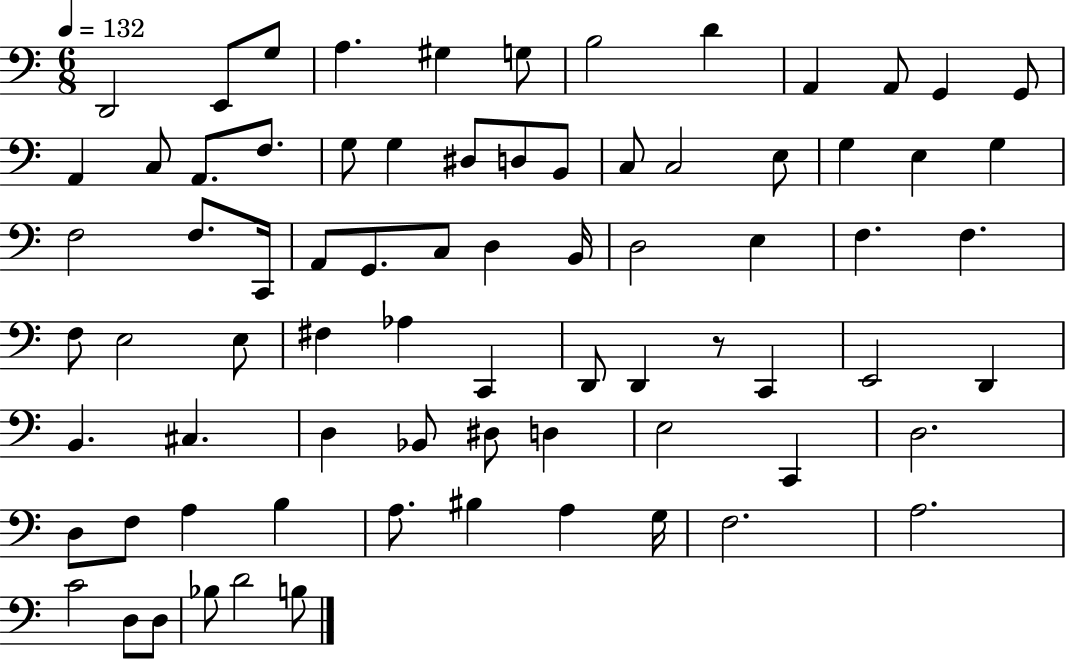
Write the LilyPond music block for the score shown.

{
  \clef bass
  \numericTimeSignature
  \time 6/8
  \key c \major
  \tempo 4 = 132
  d,2 e,8 g8 | a4. gis4 g8 | b2 d'4 | a,4 a,8 g,4 g,8 | \break a,4 c8 a,8. f8. | g8 g4 dis8 d8 b,8 | c8 c2 e8 | g4 e4 g4 | \break f2 f8. c,16 | a,8 g,8. c8 d4 b,16 | d2 e4 | f4. f4. | \break f8 e2 e8 | fis4 aes4 c,4 | d,8 d,4 r8 c,4 | e,2 d,4 | \break b,4. cis4. | d4 bes,8 dis8 d4 | e2 c,4 | d2. | \break d8 f8 a4 b4 | a8. bis4 a4 g16 | f2. | a2. | \break c'2 d8 d8 | bes8 d'2 b8 | \bar "|."
}